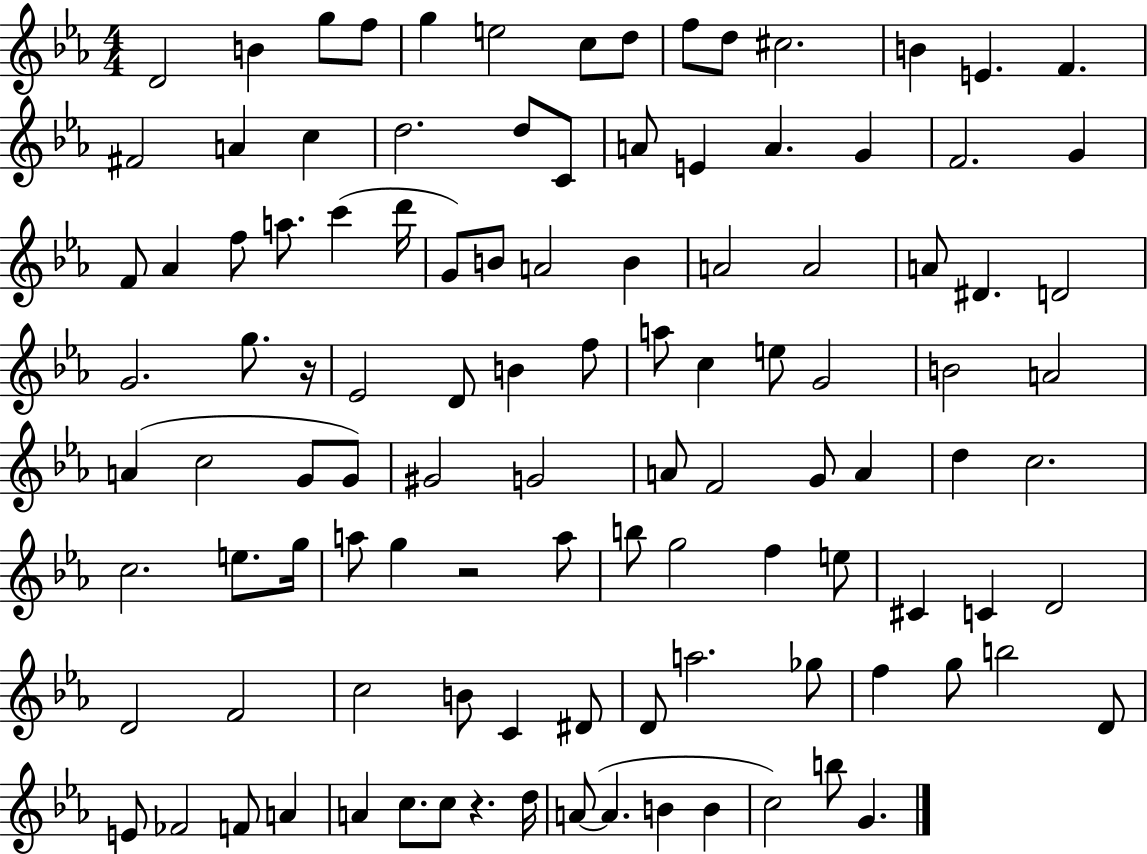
D4/h B4/q G5/e F5/e G5/q E5/h C5/e D5/e F5/e D5/e C#5/h. B4/q E4/q. F4/q. F#4/h A4/q C5/q D5/h. D5/e C4/e A4/e E4/q A4/q. G4/q F4/h. G4/q F4/e Ab4/q F5/e A5/e. C6/q D6/s G4/e B4/e A4/h B4/q A4/h A4/h A4/e D#4/q. D4/h G4/h. G5/e. R/s Eb4/h D4/e B4/q F5/e A5/e C5/q E5/e G4/h B4/h A4/h A4/q C5/h G4/e G4/e G#4/h G4/h A4/e F4/h G4/e A4/q D5/q C5/h. C5/h. E5/e. G5/s A5/e G5/q R/h A5/e B5/e G5/h F5/q E5/e C#4/q C4/q D4/h D4/h F4/h C5/h B4/e C4/q D#4/e D4/e A5/h. Gb5/e F5/q G5/e B5/h D4/e E4/e Fb4/h F4/e A4/q A4/q C5/e. C5/e R/q. D5/s A4/e A4/q. B4/q B4/q C5/h B5/e G4/q.